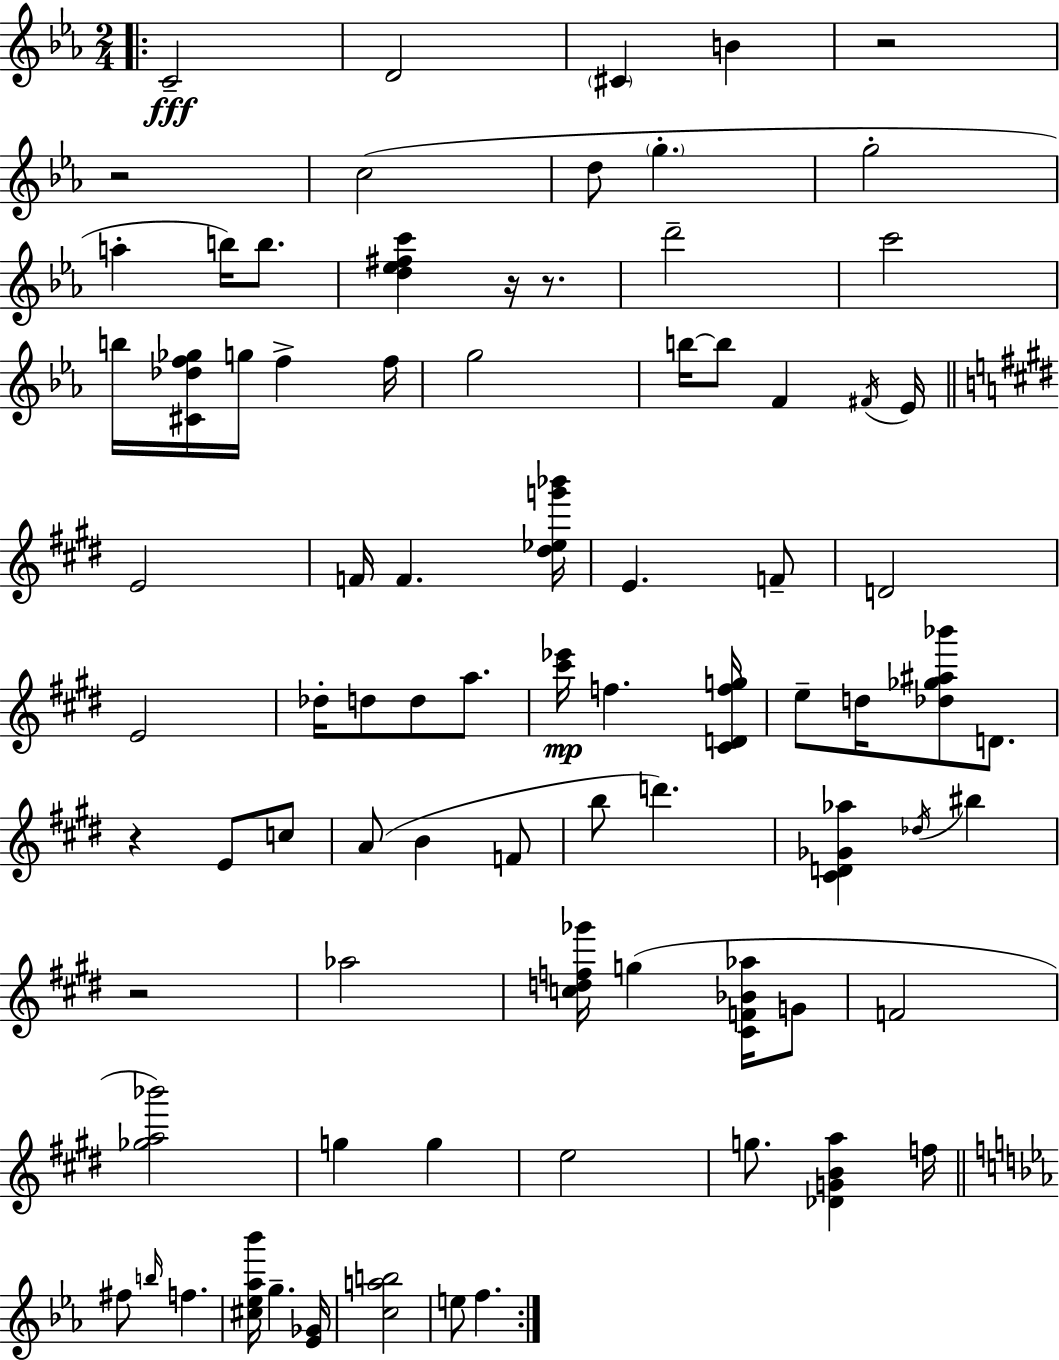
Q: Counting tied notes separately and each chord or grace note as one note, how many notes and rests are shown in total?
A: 82